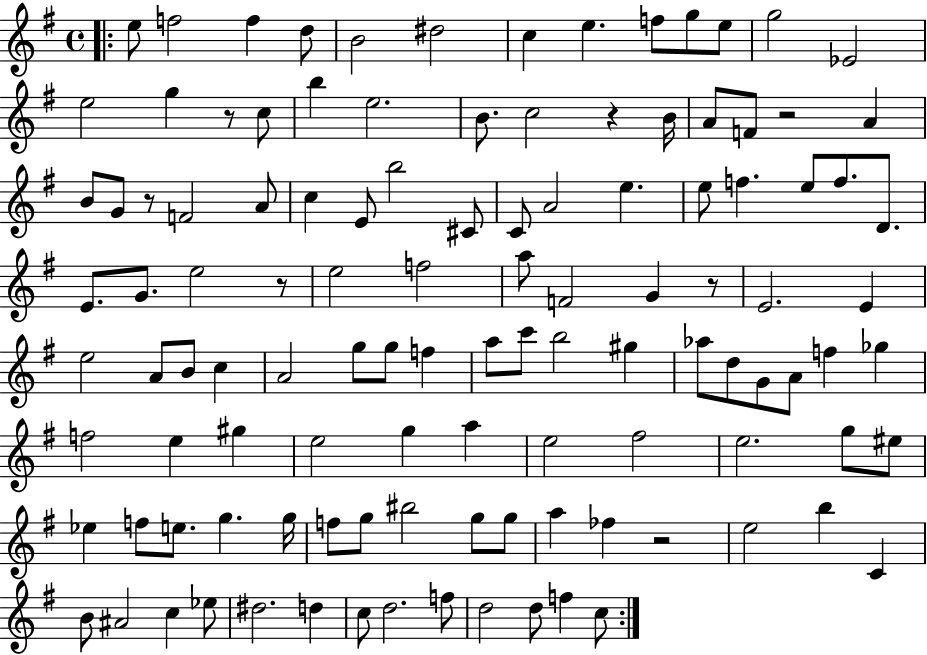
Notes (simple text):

E5/e F5/h F5/q D5/e B4/h D#5/h C5/q E5/q. F5/e G5/e E5/e G5/h Eb4/h E5/h G5/q R/e C5/e B5/q E5/h. B4/e. C5/h R/q B4/s A4/e F4/e R/h A4/q B4/e G4/e R/e F4/h A4/e C5/q E4/e B5/h C#4/e C4/e A4/h E5/q. E5/e F5/q. E5/e F5/e. D4/e. E4/e. G4/e. E5/h R/e E5/h F5/h A5/e F4/h G4/q R/e E4/h. E4/q E5/h A4/e B4/e C5/q A4/h G5/e G5/e F5/q A5/e C6/e B5/h G#5/q Ab5/e D5/e G4/e A4/e F5/q Gb5/q F5/h E5/q G#5/q E5/h G5/q A5/q E5/h F#5/h E5/h. G5/e E#5/e Eb5/q F5/e E5/e. G5/q. G5/s F5/e G5/e B#5/h G5/e G5/e A5/q Fb5/q R/h E5/h B5/q C4/q B4/e A#4/h C5/q Eb5/e D#5/h. D5/q C5/e D5/h. F5/e D5/h D5/e F5/q C5/e